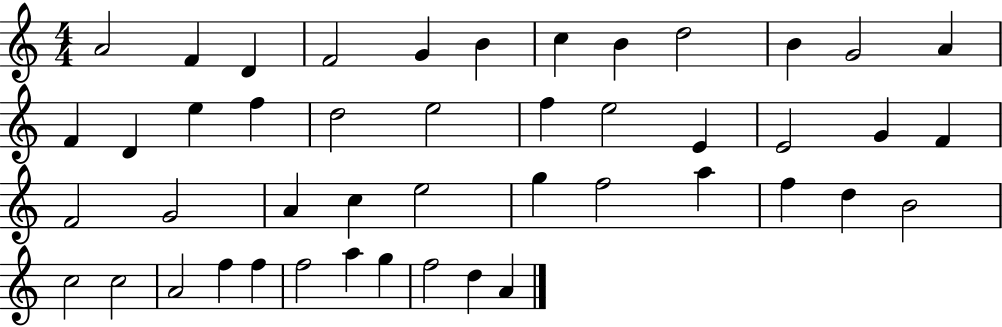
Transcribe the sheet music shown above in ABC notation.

X:1
T:
M:4/4
L:1/8
K:C
A4 F2 D2 | F4 G2 B2 | c2 B2 d4 | B2 G4 A2 |
F2 D2 e2 f2 | d4 e4 | f2 e4 E2 | E4 G2 F2 |
F4 G4 | A2 c2 e4 | g2 f4 a2 | f2 d2 B4 |
c4 c4 | A4 f2 f2 | f4 a2 g2 | f4 d2 A2 |]